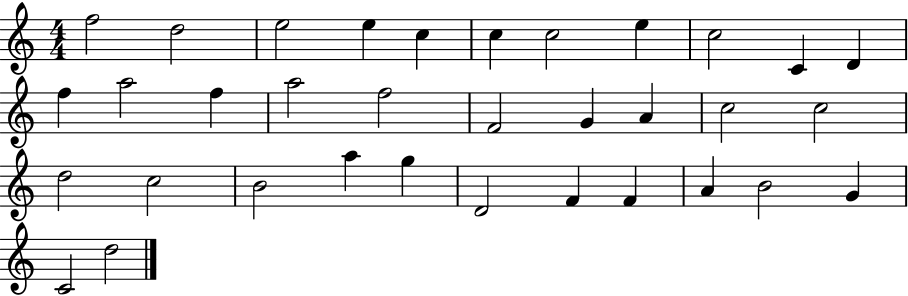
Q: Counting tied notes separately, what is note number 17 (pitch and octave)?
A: F4